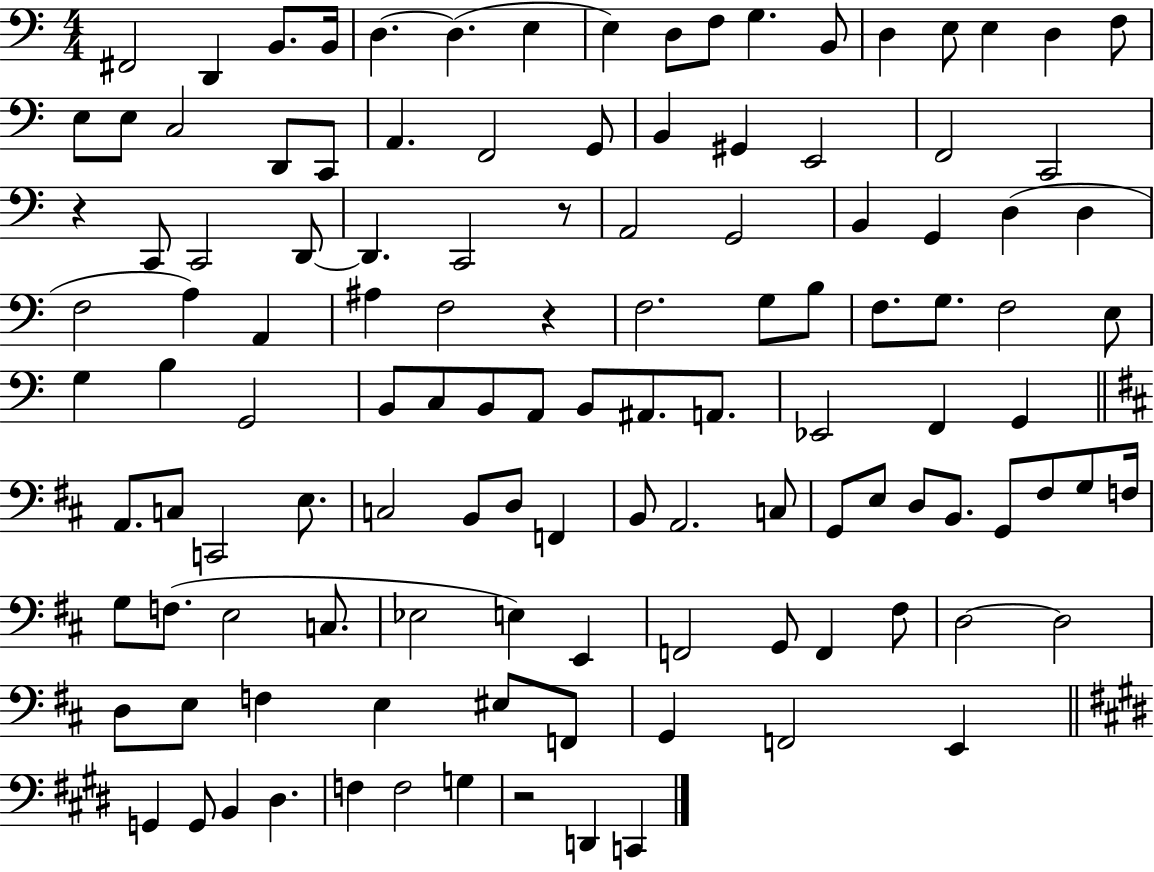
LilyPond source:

{
  \clef bass
  \numericTimeSignature
  \time 4/4
  \key c \major
  fis,2 d,4 b,8. b,16 | d4.~ d4.( e4 | e4) d8 f8 g4. b,8 | d4 e8 e4 d4 f8 | \break e8 e8 c2 d,8 c,8 | a,4. f,2 g,8 | b,4 gis,4 e,2 | f,2 c,2 | \break r4 c,8 c,2 d,8~ | d,4. c,2 r8 | a,2 g,2 | b,4 g,4 d4( d4 | \break f2 a4) a,4 | ais4 f2 r4 | f2. g8 b8 | f8. g8. f2 e8 | \break g4 b4 g,2 | b,8 c8 b,8 a,8 b,8 ais,8. a,8. | ees,2 f,4 g,4 | \bar "||" \break \key d \major a,8. c8 c,2 e8. | c2 b,8 d8 f,4 | b,8 a,2. c8 | g,8 e8 d8 b,8. g,8 fis8 g8 f16 | \break g8 f8.( e2 c8. | ees2 e4) e,4 | f,2 g,8 f,4 fis8 | d2~ d2 | \break d8 e8 f4 e4 eis8 f,8 | g,4 f,2 e,4 | \bar "||" \break \key e \major g,4 g,8 b,4 dis4. | f4 f2 g4 | r2 d,4 c,4 | \bar "|."
}